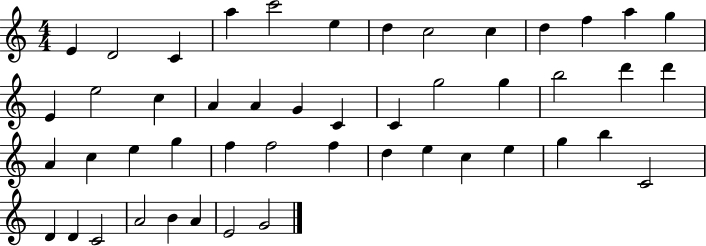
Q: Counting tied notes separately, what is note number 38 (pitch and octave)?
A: G5